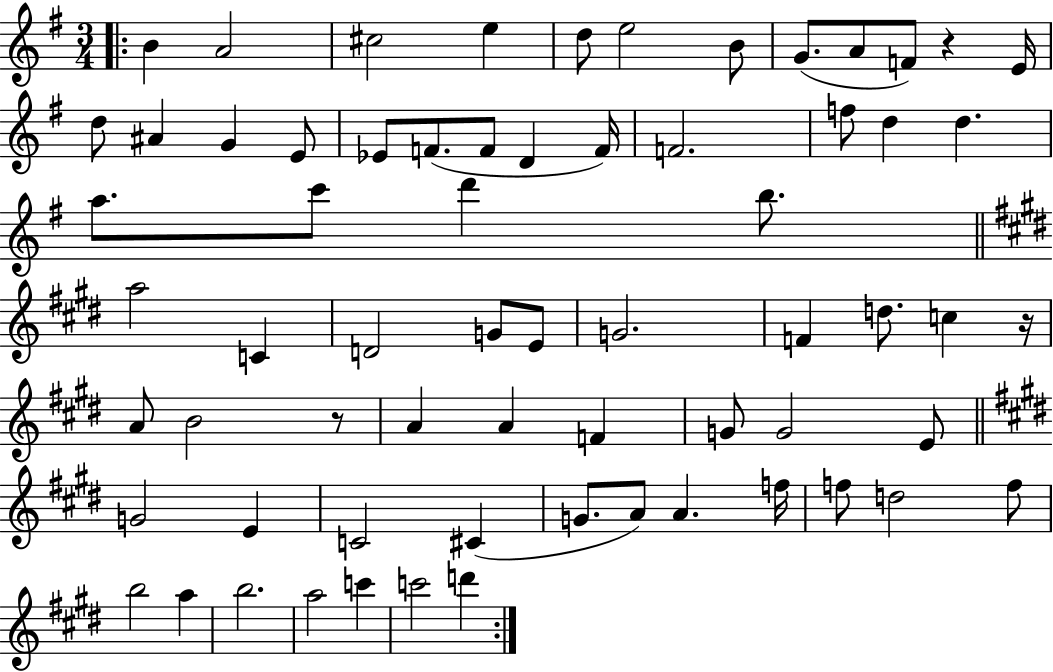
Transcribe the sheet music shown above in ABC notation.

X:1
T:
M:3/4
L:1/8
K:G
|: B2 A4 | ^c4 e2 | d e4 B | (G3/2 A =F) z2 E/2 |
d ^A2 G2 E | _E (=F3/2 =F D2 =F/2) | =F6 | =f d2 d3 |
a3/2 c' d'2 b3/2 ||
K:E
a4 =C2 | =D4 =G E | =G6 | =F2 =d3/2 =c2 z/2 |
A B4 z | A2 A2 =F2 | =G =G4 E ||
K:E
=G4 E2 | =C4 (^C2 | =G3/2 A) A3 =f/2 | =f =d4 =f |
b4 a2 | b6 | a4 =c'2 | =c'4 =d'2 :|